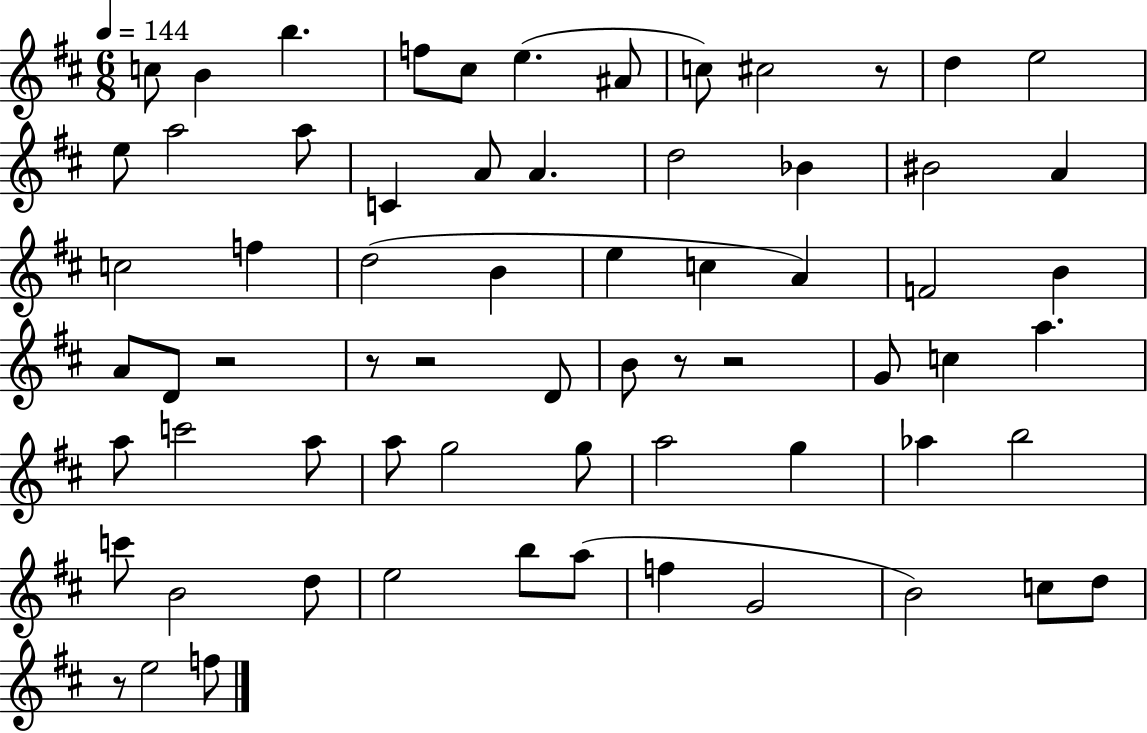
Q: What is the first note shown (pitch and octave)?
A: C5